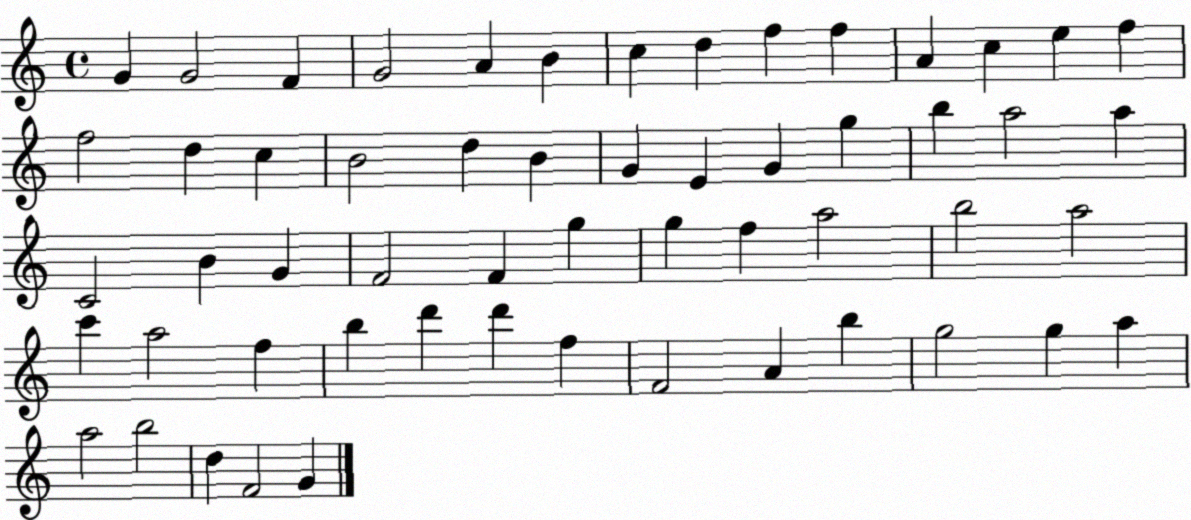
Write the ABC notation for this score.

X:1
T:
M:C
L:1/8
K:C
G2 G4 F2 | G4 A2 B2 | c2 d2 f2 f2 | A2 c2 e2 f2 |
f4 d2 c2 | B4 d2 B2 | G2 E2 G2 g2 | b2 a4 a2 |
C4 B2 G2 | F4 F2 g2 | g2 f2 a4 | b4 a4 |
c'2 a4 f2 | b2 d'2 d'2 f2 | F4 A2 b2 | g4 g2 a2 |
a4 b4 | d2 F4 G2 |]